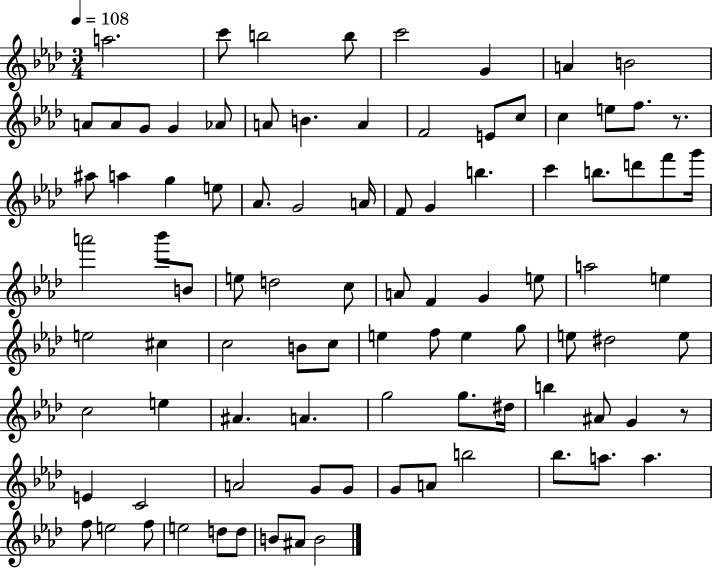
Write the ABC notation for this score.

X:1
T:
M:3/4
L:1/8
Q:1/4=108
K:Ab
=a6 | c' =b4 =b | c'4 G2 | =A2 =B4 |
=A =A G G2 _A | =A =B3 =A2 | F4 =E c | c2 =e f3/2 z3/2 |
^a =a2 g2 =e | A3/2 G4 =A/2 | F G2 =b3 | c'2 =b3/2 =d' f' g'/2 |
=a'4 b' =B | =e =d4 c | =A F2 G2 =e | =a4 =e2 |
=e4 ^c2 | c4 =B c | =e2 f =e2 g | =e ^d4 =e |
c4 =e2 | ^A3 =A3 | g4 g3/2 ^d/2 | =b2 ^A G2 z |
=E2 C4 | =A4 G G | G =A =b4 | b3/2 =a3/2 =a3 |
f =e4 f | =e4 =d =d | =B ^A =B4 |]